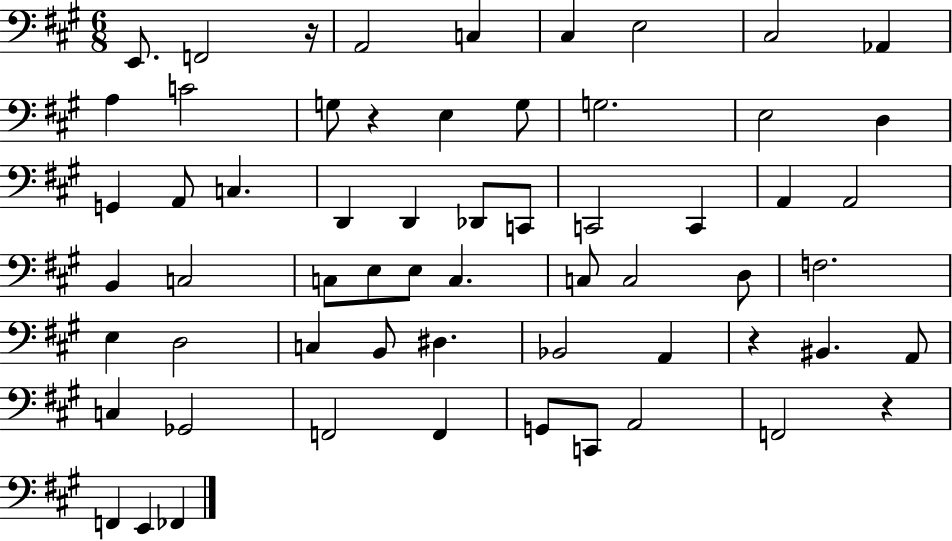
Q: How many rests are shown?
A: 4